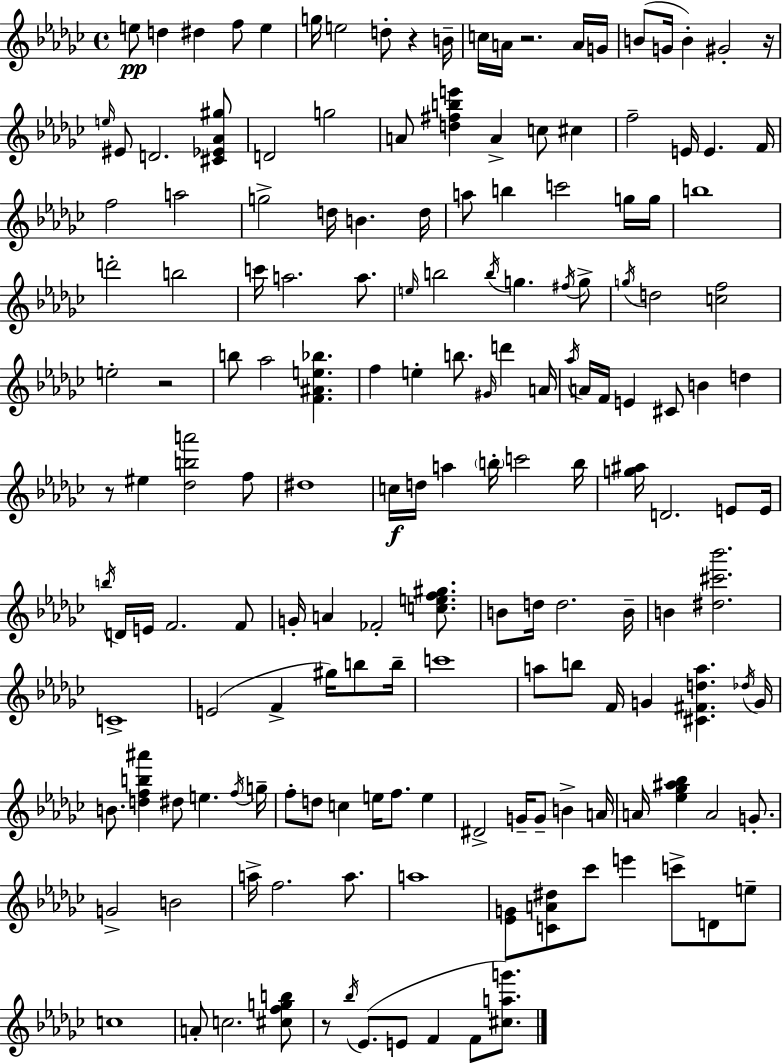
{
  \clef treble
  \time 4/4
  \defaultTimeSignature
  \key ees \minor
  e''8\pp d''4 dis''4 f''8 e''4 | g''16 e''2 d''8-. r4 b'16-- | c''16 a'16 r2. a'16 g'16 | b'8( g'16 b'4-.) gis'2-. r16 | \break \grace { e''16 } eis'8 d'2. <cis' ees' aes' gis''>8 | d'2 g''2 | a'8 <d'' fis'' b'' e'''>4 a'4-> c''8 cis''4 | f''2-- e'16 e'4. f'16 | \break f''2 a''2 | g''2-> d''16 b'4. d''16 | a''8 b''4 c'''2 g''16 g''16 | b''1 | \break d'''2-. b''2 | c'''16 a''2. a''8. | \grace { e''16 } b''2 \acciaccatura { b''16 } g''4. \acciaccatura { fis''16 } g''8-> | \acciaccatura { g''16 } d''2 <c'' f''>2 | \break e''2-. r2 | b''8 aes''2 <f' ais' e'' bes''>4. | f''4 e''4-. b''8. \grace { gis'16 } d'''4 a'16 | \acciaccatura { aes''16 } a'16 f'16 e'4 cis'8 b'4 d''4 | \break r8 eis''4 <des'' b'' a'''>2 f''8 | dis''1 | c''16\f d''16 a''4 \parenthesize b''16-. c'''2 b''16 | <g'' ais''>16 d'2. e'8 e'16 | \break \acciaccatura { b''16 } d'16 e'16 f'2. f'8 | g'16-. a'4 fes'2-. <c'' e'' f'' gis''>8. | b'8 d''16 d''2. b'16-- | b'4 <dis'' cis''' bes'''>2. | \break c'1-> | e'2( f'4-> gis''16) b''8 b''16-- | c'''1 | a''8 b''8 f'16 g'4 <cis' fis' d'' a''>4. \acciaccatura { des''16 } g'16 | \break b'8. <d'' f'' b'' ais'''>4 dis''8 e''4. \acciaccatura { f''16 } g''16-- | f''8-. d''8 c''4 e''16 f''8. e''4 | dis'2-> g'16-- g'8-- b'4-> a'16 | a'16 <ees'' ges'' ais'' bes''>4 a'2 g'8.-. | \break g'2-> b'2 | a''16-> f''2. a''8. | a''1 | <ees' g'>8 <c' a' dis''>8 ces'''8 e'''4 c'''8-> d'8 e''8-- | \break c''1 | a'8-. c''2. <cis'' f'' g'' b''>8 | r8 \acciaccatura { bes''16 }( ees'8. e'8 f'4 f'8 <cis'' a'' g'''>8.) | \bar "|."
}